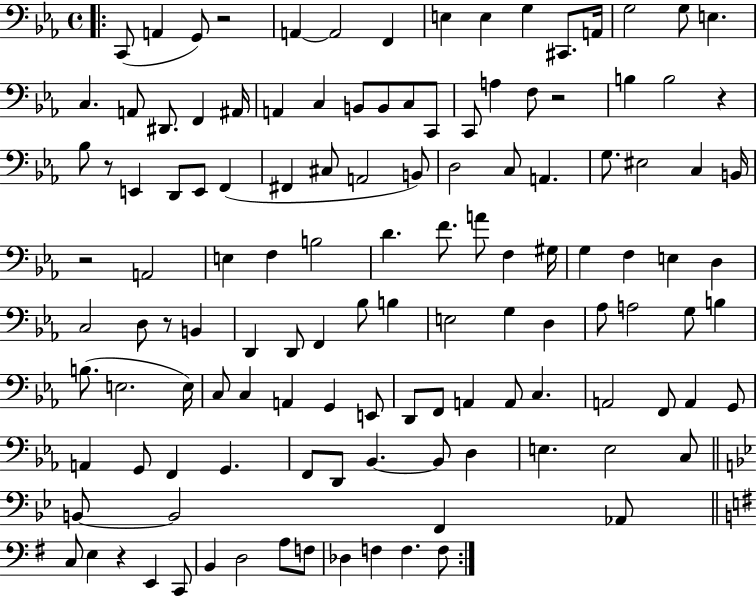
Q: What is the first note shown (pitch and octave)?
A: C2